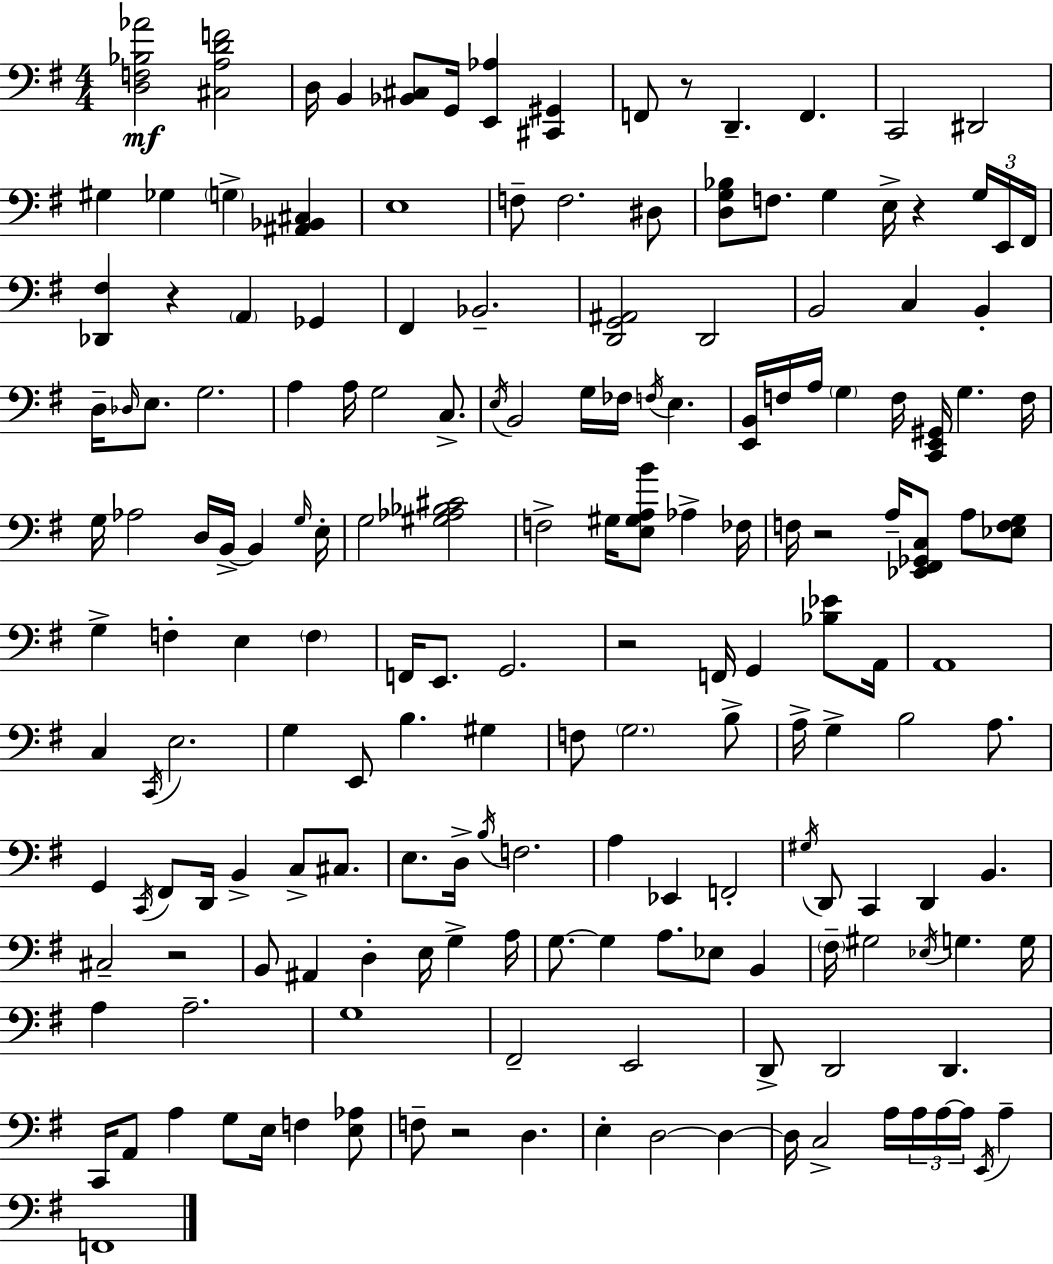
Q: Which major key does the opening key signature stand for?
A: G major